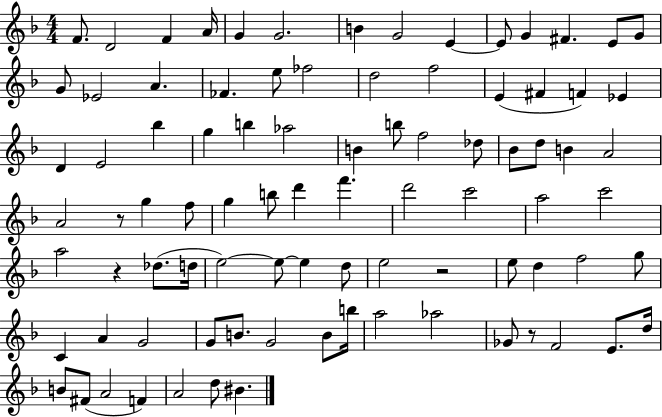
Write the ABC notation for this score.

X:1
T:
M:4/4
L:1/8
K:F
F3/2 D4 F2 A/2 | G2 G6 | =B2 G4 E2- | E G2 ^F3 E G |
G _E4 A3 | _F3 e _f4 | d4 f4 | (E2 ^F2 =F2) _E2 |
D2 E4 b2 | g2 =b2 _a4 | =B2 =b f4 _d | B d =B2 A4 |
A4 z g2 f | g2 =b d'2 f'3 | d'4 c'4 | a4 c'4 |
a4 z2 (_d3/2 =d/2 | e4-) e- e2 d | e4 z4 | e d2 f4 g |
C2 A2 G4 | G =B3/2 G4 =B =b/2 | a4 _a4 | _G z F4 E3/2 d/2 |
=B (^F A4 =F2) | A4 d ^B3 |]